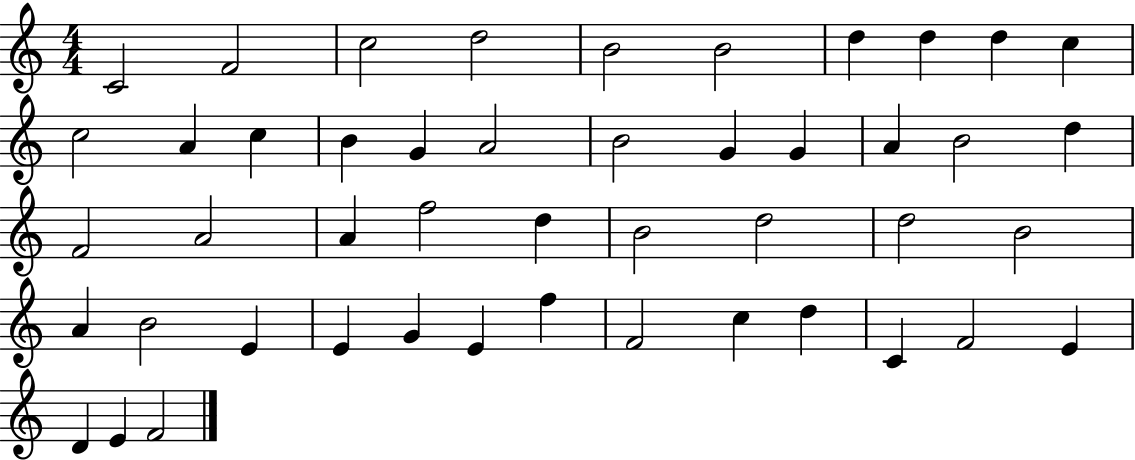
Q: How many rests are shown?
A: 0